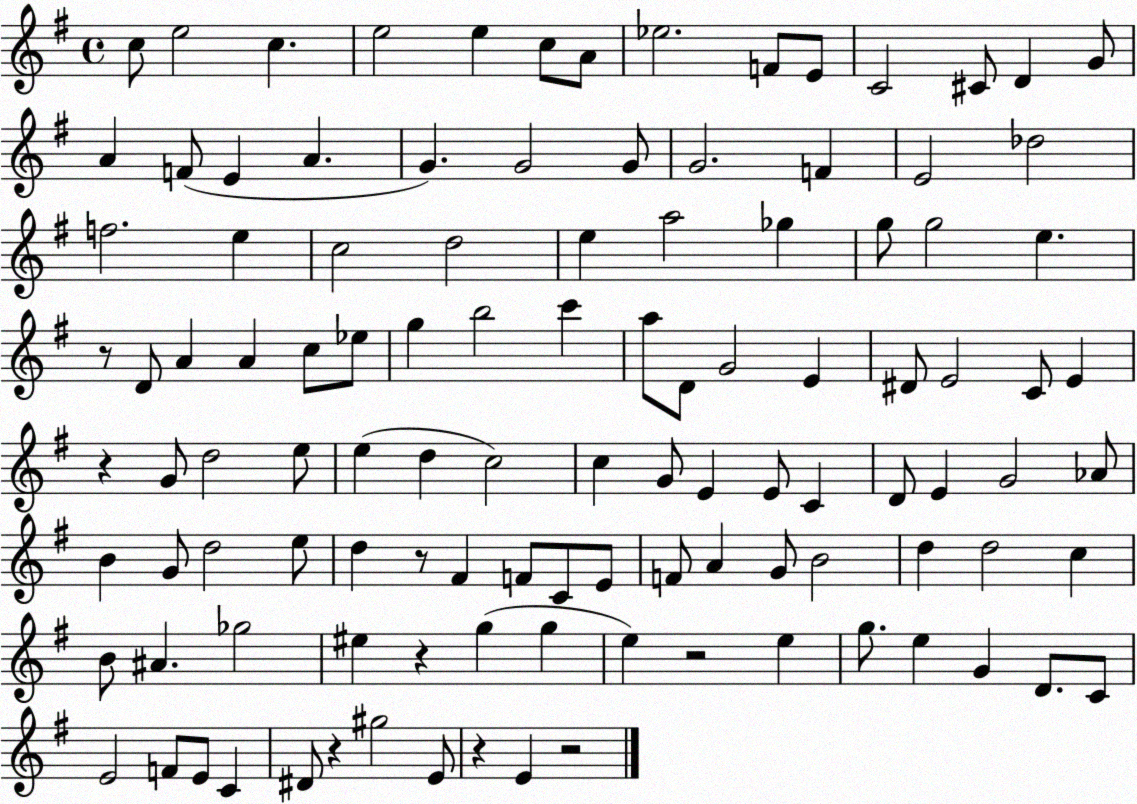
X:1
T:
M:C
L:1/8
K:G
c e4 c3 | e4 e2 c A | _e6 =F =E | C4 ^C D2 G |
A2 (=F E2 A3 | G3) G4 G | G6 =F2 | E4 _d4 |
=f6 e2 | c4 d4 | e2 a4 _g2 | g g4 e3 |
z D A2 A2 c _e | g2 b4 c'2 | a D G4 E2 | ^D E4 C E2 |
z2 G d4 e | (e2 d2 c4) | c2 G E2 E C2 | D E2 G4 _A |
B2 G d4 e | d2 z F2 =F C E | =F A2 G B4 | d2 d4 c2 |
B ^A3 _g4 | ^e2 z2 (g2 g2 | e2) z4 e2 | g3/2 e2 G2 D3/2 C |
E4 =F E C2 | ^D z2 ^g4 E | z2 E2 z4 |]